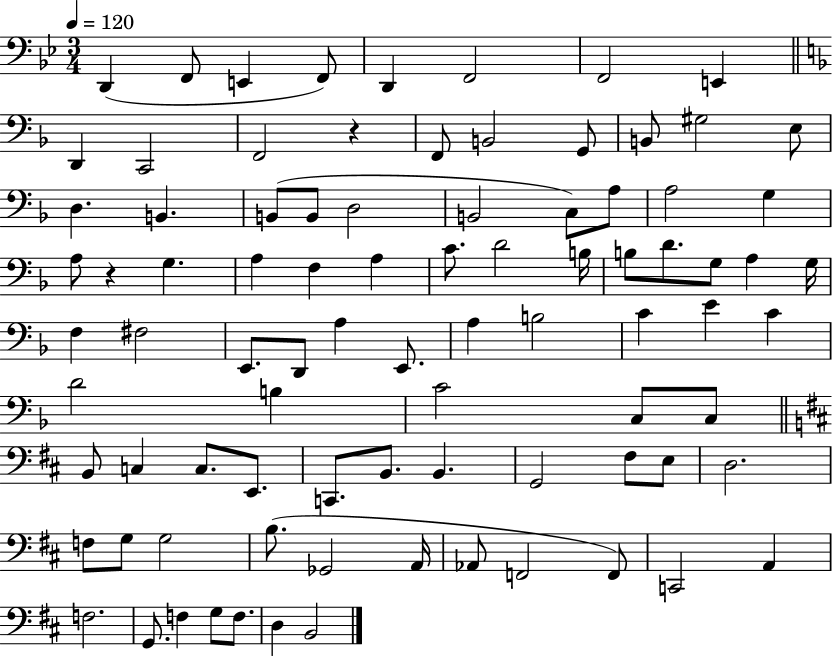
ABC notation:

X:1
T:
M:3/4
L:1/8
Q:1/4=120
K:Bb clef=bass
(D,,2 F,, =E,,2 F,,) | D,,2 F,,4 | F,,4 =E,,2 ||
K:F clef=bass
D,,2 C,,4 | F,,4 z2 | F,, =B,,4 G,, | =B,, ^G,4 E, |
D,3 =B,,3 | (=B,, =B,, D,4 | =B,,4 C,) A, | A,4 G,2 |
A, z2 G,3 | A,2 F,2 A,2 | C3/2 D4 =B,/2 | =B, D3/2 G, A,2 G,/2 |
F,2 ^F,4 | E,,3/2 D,, A,2 E,,3/2 | A,2 =B,4 | C2 E2 C2 |
D4 =B,2 | C4 C, C, ||
K:D clef=bass
B,, =C,2 =C,3/2 E,,3/2 | =C,,3/2 B,,3/2 B,,3 | G,,4 F, E, | D,6 |
=F, G, G,4 | (B,3/2 _G,,4 A,,/2 | _A,, =F,,4 =F,,) | =C,,4 A,,2 |
=F,6 | G,,3/2 =F,2 G, =F,3/2 | D,2 B,,4 |]